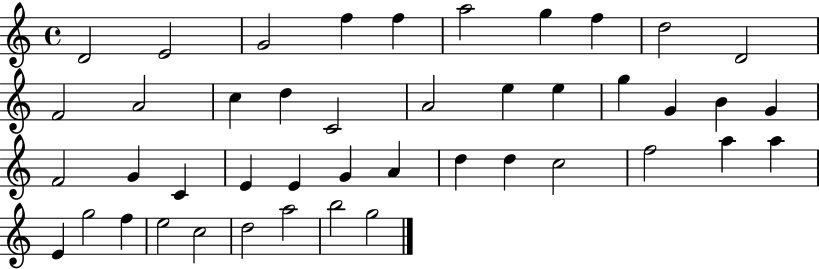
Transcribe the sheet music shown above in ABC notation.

X:1
T:
M:C
L:1/8
K:C
D4 E4 | G4 f2 f2 | a4 g2 f2 | d4 D4 |
F4 A4 | c2 d2 C4 | A4 e2 e2 | g2 G2 B2 G2 |
F4 G2 C2 | E2 E2 G2 A2 | d2 d2 c4 | f4 a2 a2 |
E2 g4 f2 | e4 c4 | d4 a4 | b4 g4 |]